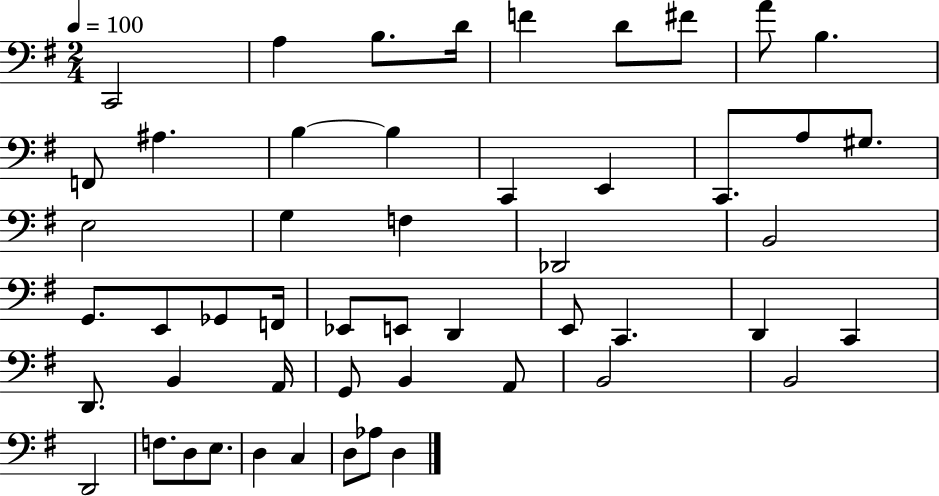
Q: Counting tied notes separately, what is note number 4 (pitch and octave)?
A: D4